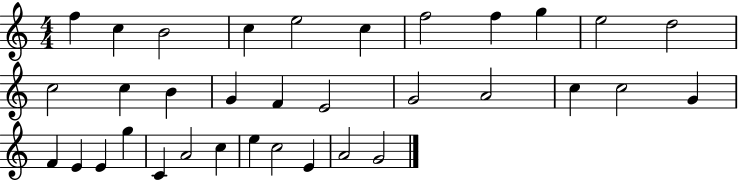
X:1
T:
M:4/4
L:1/8
K:C
f2 c2 B4 | c2 e4 c2 | f4 f2 g2 | e4 d4 |
c4 c2 B2 | G2 F2 E4 | G4 A4 | c2 c4 G2 |
F2 E2 E2 g2 | C2 A4 c2 | e2 c4 E2 | A4 G4 |]